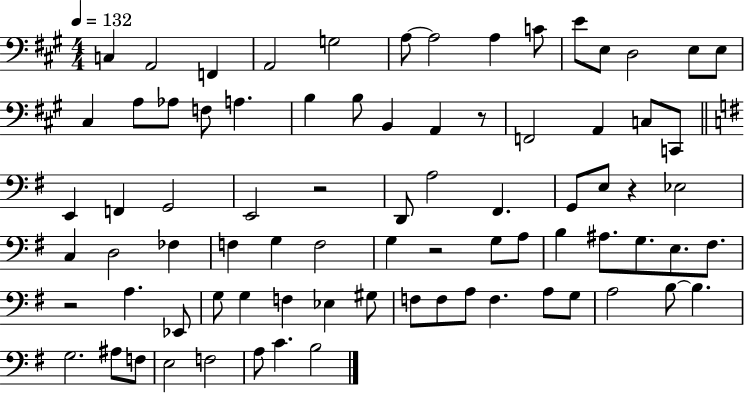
X:1
T:
M:4/4
L:1/8
Q:1/4=132
K:A clef=bass
=C,2 A,,4 =F,,2 | A,,4 =G,4 | A,- A,4 A,2 =C | E E, D,4 E, E, |
C,2 A, _A, =F, =A,3 | B,2 B, B,,2 A,,2 z | =F,,4 A,,2 =C, =C,, ||
K:Em clef=bass
E,,2 =F,,2 G,,4 | E,,4 z4 | D,, A,4 F,,3 | G,, E, z2 _E,4 |
C,2 D,4 _F,2 | =F,2 G,2 =F,4 | G,2 z4 G, A, | B,2 ^A,3/2 G,3/2 E,3/2 F,3/2 |
z4 A,3 _E,, | G, G,2 =F,2 _E,2 ^G, | =F, =F, A, =F,3 A, G, | A,4 B,- B,3 |
G,6 ^A, =F, | E,4 =F,4 | A, C3 B,4 |]